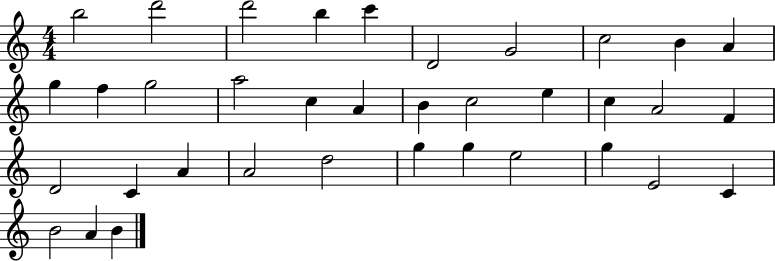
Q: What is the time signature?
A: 4/4